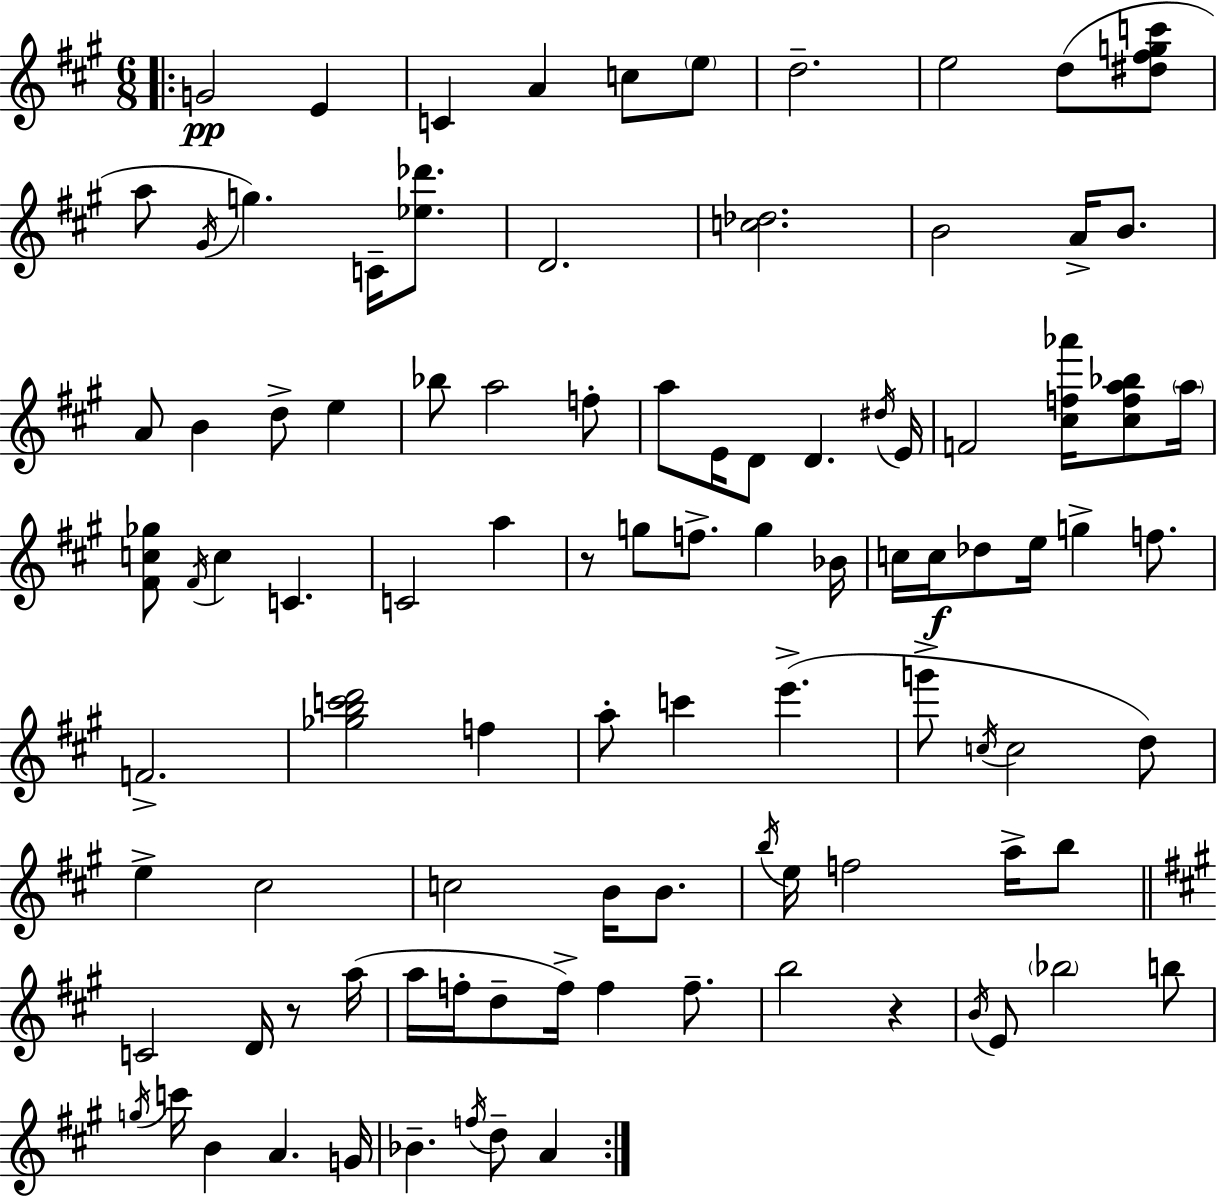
{
  \clef treble
  \numericTimeSignature
  \time 6/8
  \key a \major
  \repeat volta 2 { \bar ".|:" g'2\pp e'4 | c'4 a'4 c''8 \parenthesize e''8 | d''2.-- | e''2 d''8( <dis'' fis'' g'' c'''>8 | \break a''8 \acciaccatura { gis'16 } g''4.) c'16-- <ees'' des'''>8. | d'2. | <c'' des''>2. | b'2 a'16-> b'8. | \break a'8 b'4 d''8-> e''4 | bes''8 a''2 f''8-. | a''8 e'16 d'8 d'4. \acciaccatura { dis''16 } e'16 | f'2 <cis'' f'' aes'''>16 <cis'' f'' a'' bes''>8 \parenthesize a''16 | \break <fis' c'' ges''>8 \acciaccatura { fis'16 } c''4 c'4. | c'2 a''4 | r8 g''8 f''8.-> g''4 bes'16 | c''16 c''16\f des''8 e''16 g''4-> f''8. | \break f'2.-> | <ges'' b'' c''' d'''>2 f''4 | a''8-. c'''4 e'''4.->( | g'''8-> \acciaccatura { c''16 } c''2 d''8) | \break e''4-> cis''2 | c''2 b'16 b'8. | \acciaccatura { b''16 } e''16 f''2 a''16-> b''8 | \bar "||" \break \key a \major c'2 d'16 r8 a''16( | a''16 f''16-. d''8-- f''16->) f''4 f''8.-- | b''2 r4 | \acciaccatura { b'16 } e'8 \parenthesize bes''2 b''8 | \break \acciaccatura { g''16 } c'''16 b'4 a'4. g'16 | bes'4.-- \acciaccatura { f''16 } d''8-- a'4 | }
}